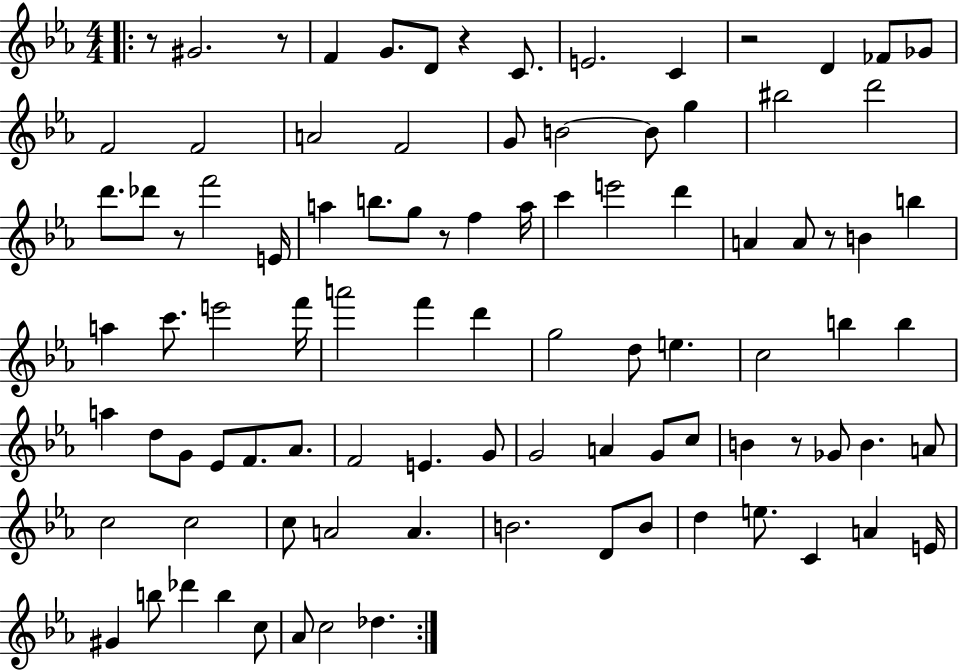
{
  \clef treble
  \numericTimeSignature
  \time 4/4
  \key ees \major
  \repeat volta 2 { \bar ".|:" r8 gis'2. r8 | f'4 g'8. d'8 r4 c'8. | e'2. c'4 | r2 d'4 fes'8 ges'8 | \break f'2 f'2 | a'2 f'2 | g'8 b'2~ b'8 g''4 | bis''2 d'''2 | \break d'''8. des'''8 r8 f'''2 e'16 | a''4 b''8. g''8 r8 f''4 a''16 | c'''4 e'''2 d'''4 | a'4 a'8 r8 b'4 b''4 | \break a''4 c'''8. e'''2 f'''16 | a'''2 f'''4 d'''4 | g''2 d''8 e''4. | c''2 b''4 b''4 | \break a''4 d''8 g'8 ees'8 f'8. aes'8. | f'2 e'4. g'8 | g'2 a'4 g'8 c''8 | b'4 r8 ges'8 b'4. a'8 | \break c''2 c''2 | c''8 a'2 a'4. | b'2. d'8 b'8 | d''4 e''8. c'4 a'4 e'16 | \break gis'4 b''8 des'''4 b''4 c''8 | aes'8 c''2 des''4. | }
}